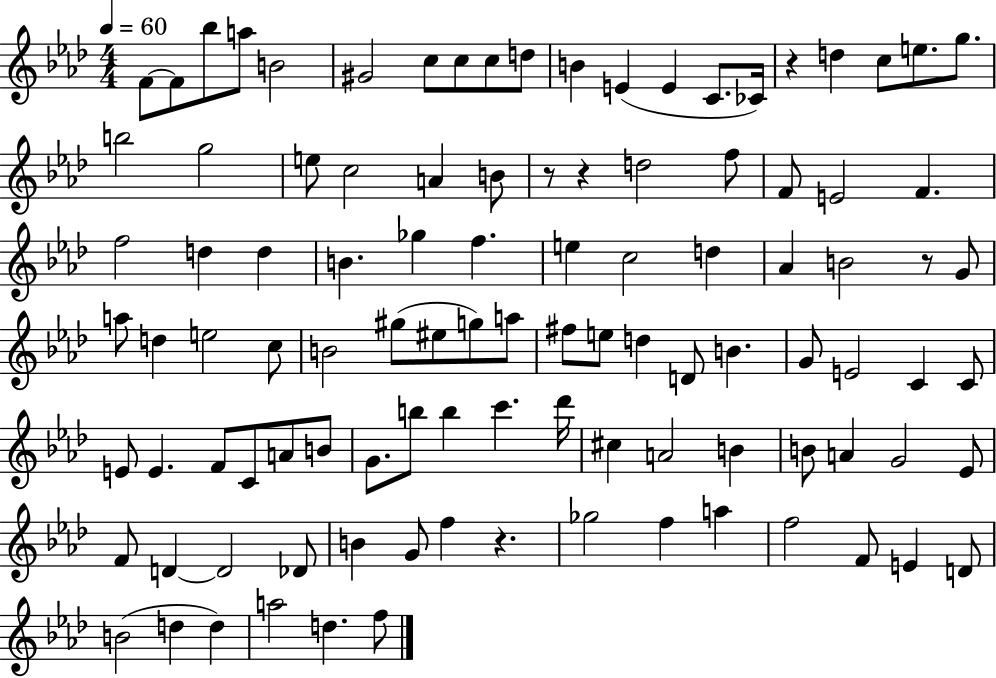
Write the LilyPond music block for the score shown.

{
  \clef treble
  \numericTimeSignature
  \time 4/4
  \key aes \major
  \tempo 4 = 60
  f'8~ f'8 bes''8 a''8 b'2 | gis'2 c''8 c''8 c''8 d''8 | b'4 e'4( e'4 c'8. ces'16) | r4 d''4 c''8 e''8. g''8. | \break b''2 g''2 | e''8 c''2 a'4 b'8 | r8 r4 d''2 f''8 | f'8 e'2 f'4. | \break f''2 d''4 d''4 | b'4. ges''4 f''4. | e''4 c''2 d''4 | aes'4 b'2 r8 g'8 | \break a''8 d''4 e''2 c''8 | b'2 gis''8( eis''8 g''8) a''8 | fis''8 e''8 d''4 d'8 b'4. | g'8 e'2 c'4 c'8 | \break e'8 e'4. f'8 c'8 a'8 b'8 | g'8. b''8 b''4 c'''4. des'''16 | cis''4 a'2 b'4 | b'8 a'4 g'2 ees'8 | \break f'8 d'4~ d'2 des'8 | b'4 g'8 f''4 r4. | ges''2 f''4 a''4 | f''2 f'8 e'4 d'8 | \break b'2( d''4 d''4) | a''2 d''4. f''8 | \bar "|."
}